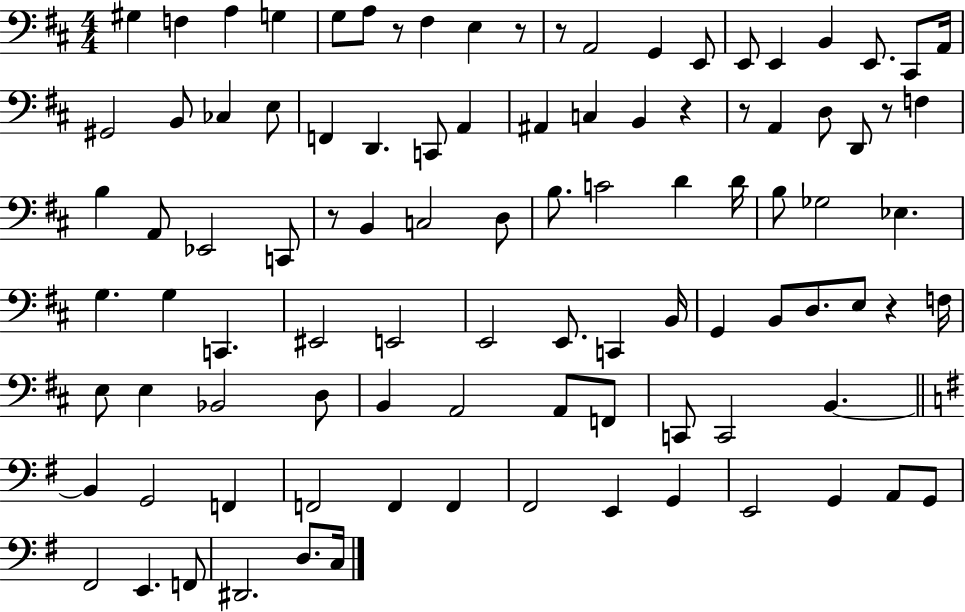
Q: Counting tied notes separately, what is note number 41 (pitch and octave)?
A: C4